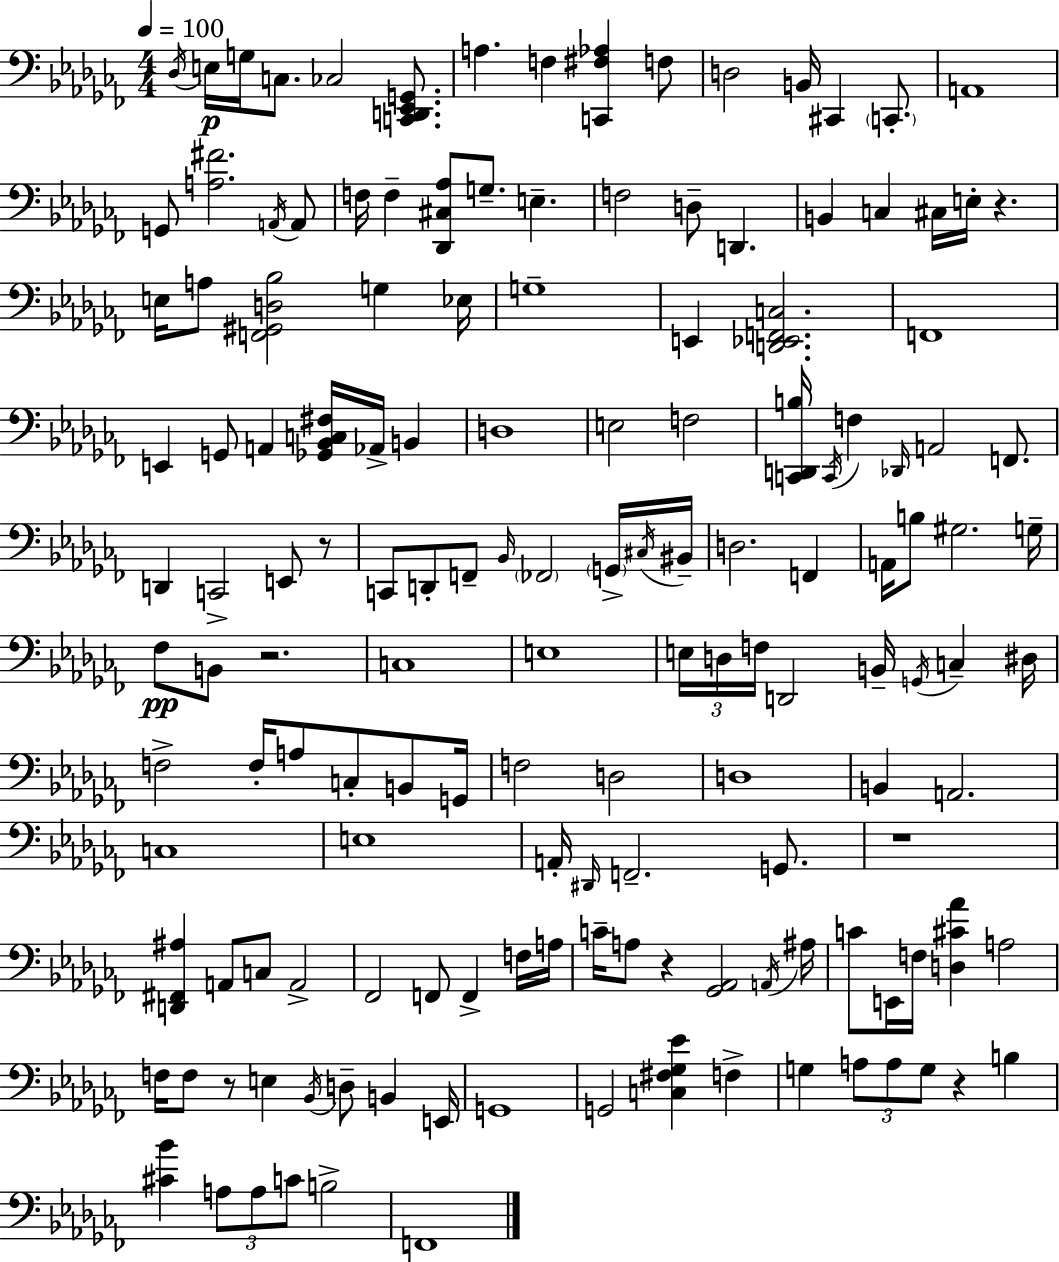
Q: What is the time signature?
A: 4/4